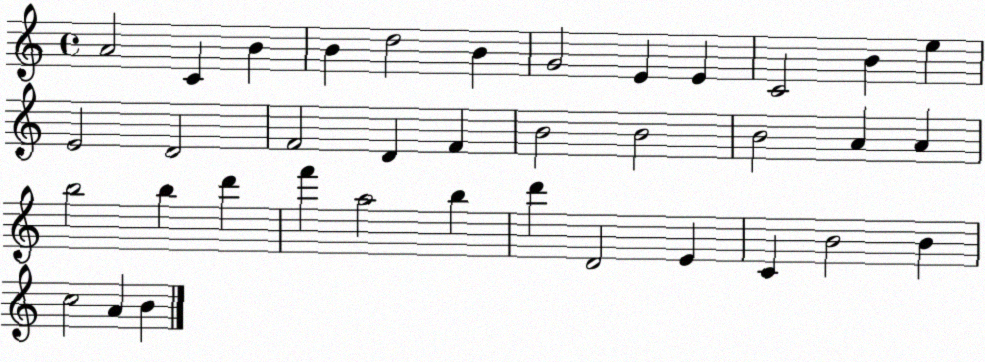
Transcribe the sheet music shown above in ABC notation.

X:1
T:
M:C
L:1/8
K:C
A4 C2 B2 | B2 d4 B2 | G4 E2 E2 | C4 B2 e2 |
E4 D4 | F4 D2 F2 | B4 B4 | B4 A2 A2 |
b4 b2 d'2 | f'2 a4 b2 | d'2 D4 E2 | C2 B4 B2 |
c4 A2 B2 |]